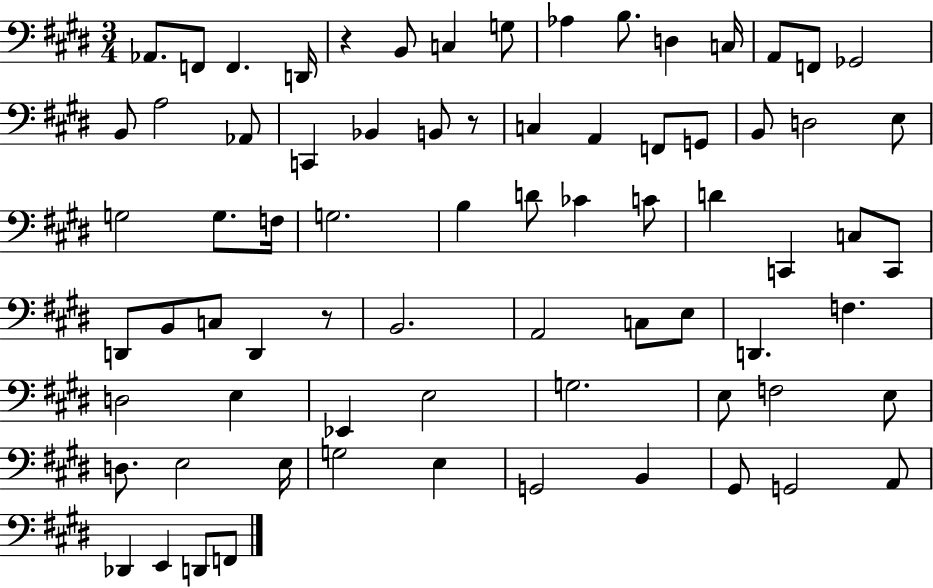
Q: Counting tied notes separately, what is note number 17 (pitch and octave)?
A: Ab2